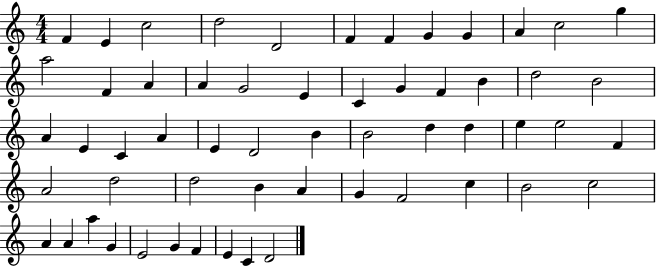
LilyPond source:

{
  \clef treble
  \numericTimeSignature
  \time 4/4
  \key c \major
  f'4 e'4 c''2 | d''2 d'2 | f'4 f'4 g'4 g'4 | a'4 c''2 g''4 | \break a''2 f'4 a'4 | a'4 g'2 e'4 | c'4 g'4 f'4 b'4 | d''2 b'2 | \break a'4 e'4 c'4 a'4 | e'4 d'2 b'4 | b'2 d''4 d''4 | e''4 e''2 f'4 | \break a'2 d''2 | d''2 b'4 a'4 | g'4 f'2 c''4 | b'2 c''2 | \break a'4 a'4 a''4 g'4 | e'2 g'4 f'4 | e'4 c'4 d'2 | \bar "|."
}